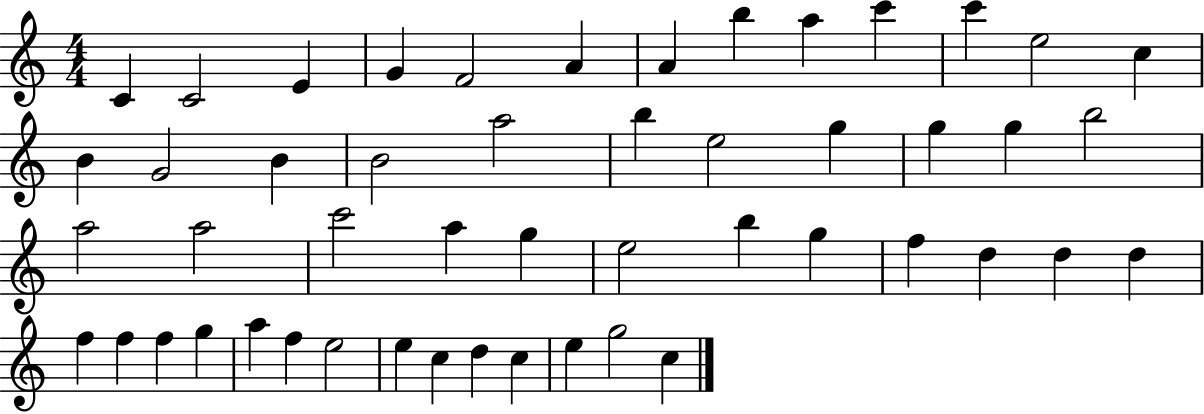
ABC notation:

X:1
T:
M:4/4
L:1/8
K:C
C2 C4 E2 | G2 F4 A2 | A2 b2 a2 c'2 | c'2 e4 c2 |
B2 G4 B2 | B4 a4 | b2 e4 g2 | g2 g2 b4 |
a4 a4 | c'4 a2 g2 | e4 b2 g2 | f2 d2 d2 d2 |
f2 f2 f2 g2 | a2 f2 e4 | e2 c2 d2 c2 | e2 g4 c2 |]